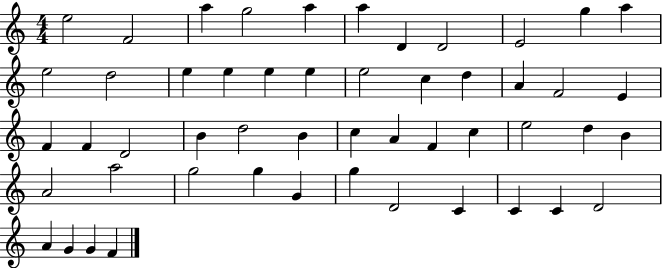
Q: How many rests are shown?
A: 0